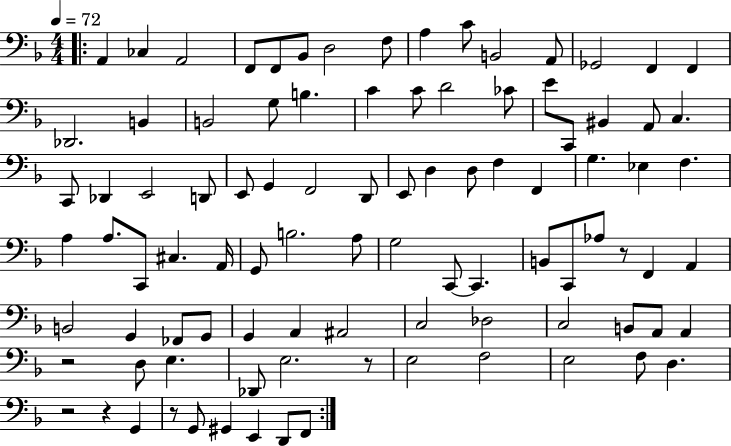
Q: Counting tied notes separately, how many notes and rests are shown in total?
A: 95